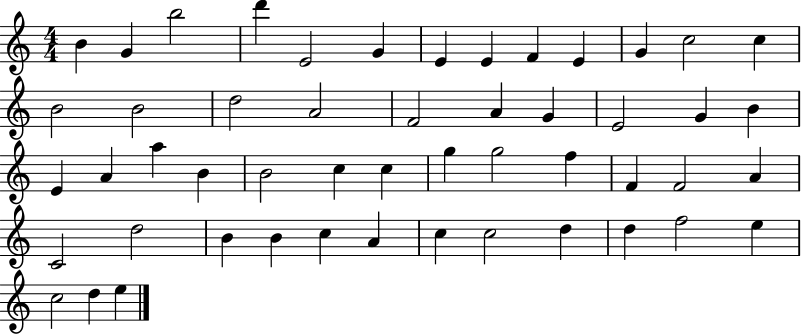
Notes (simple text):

B4/q G4/q B5/h D6/q E4/h G4/q E4/q E4/q F4/q E4/q G4/q C5/h C5/q B4/h B4/h D5/h A4/h F4/h A4/q G4/q E4/h G4/q B4/q E4/q A4/q A5/q B4/q B4/h C5/q C5/q G5/q G5/h F5/q F4/q F4/h A4/q C4/h D5/h B4/q B4/q C5/q A4/q C5/q C5/h D5/q D5/q F5/h E5/q C5/h D5/q E5/q